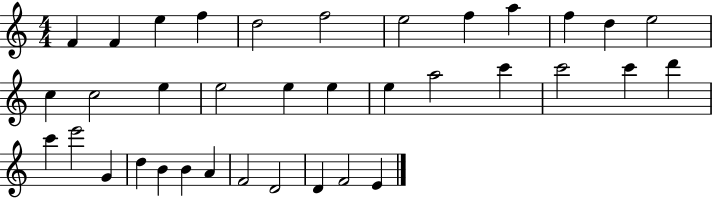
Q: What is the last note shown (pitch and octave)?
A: E4